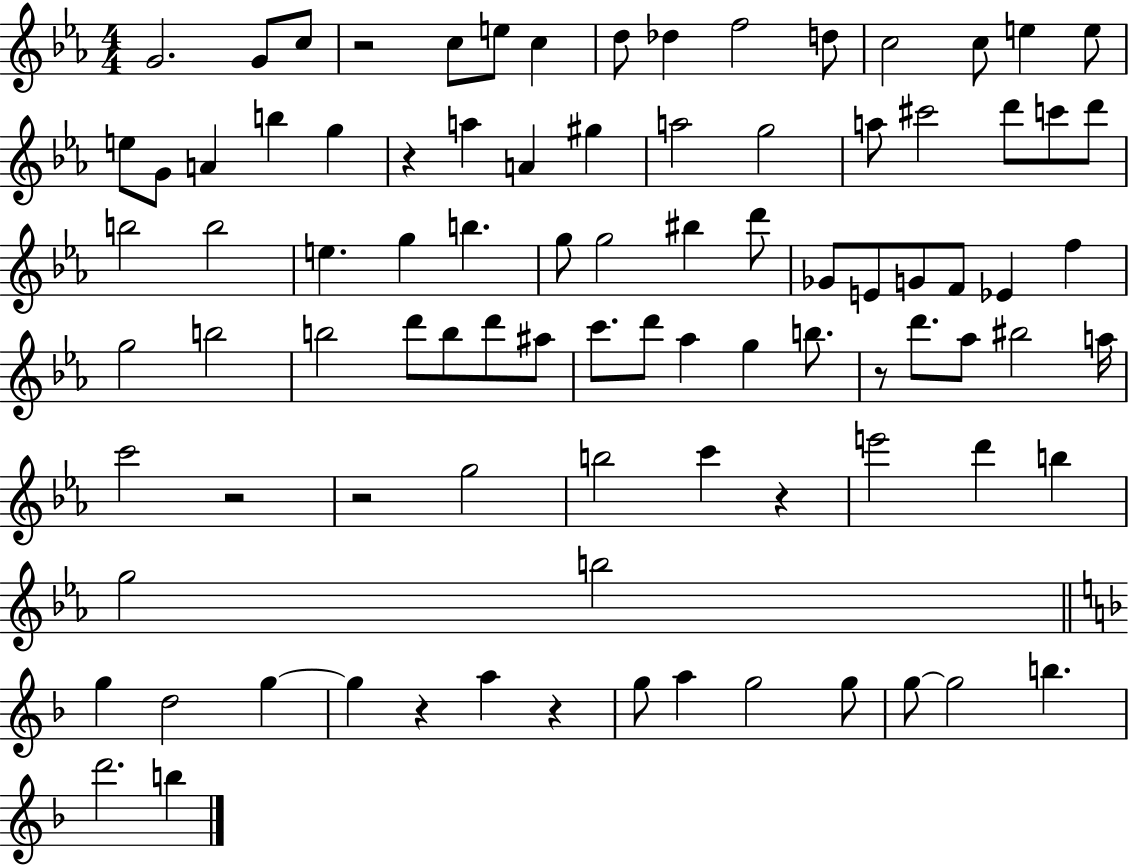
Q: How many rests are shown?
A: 8